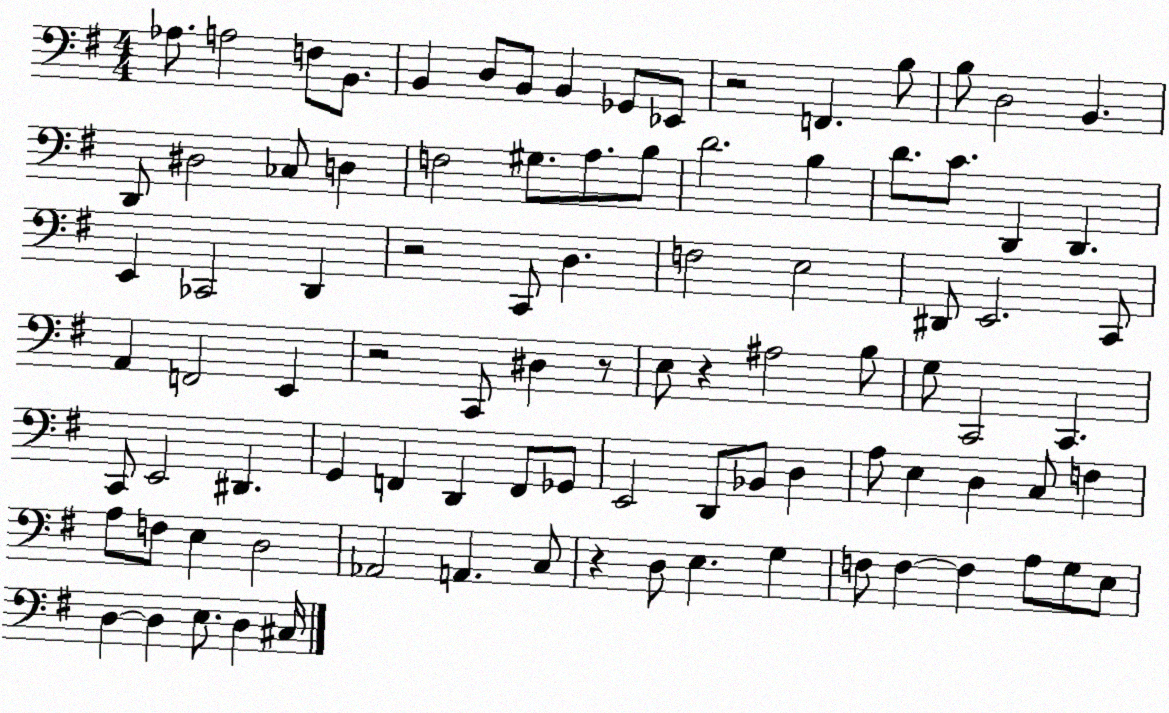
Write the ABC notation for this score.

X:1
T:
M:4/4
L:1/8
K:G clef=bass
_A,3/2 =A,4 =F, B,,3/2 | B,,2 D, B,, B,,2 _G,, _E,, | z4 =F,,3 B, | B, D,4 B,,3 |
D,, ^D,4 _C, =D,2 | =F,4 ^G,3/2 A,3/2 B, | D6 B,2 | D3/2 C3/2 D,,2 D,,3 |
E,,2 _C,,4 D,,2 | z4 C,, D,3 | =F,4 E,4 | ^D,, E,,6 C,, |
A,,2 =F,,4 E,,2 | z4 C,, ^D,2 z | E, z2 ^A,4 B, | G, C,,4 C,,3 |
C,, E,,4 ^D,,3 | G,,2 =F,,2 D,,2 =F,, _G,, | E,,4 D,, _B,, D,2 | A, E,2 D,2 C, =F,2 |
A, =F, E,2 D,4 | _A,,4 =A,,3 C, | z2 D, E,3 G,2 | =F, =F,2- =F,2 A, G, E, |
D,2- D,2 E,3/2 D,2 ^C,/2 |]